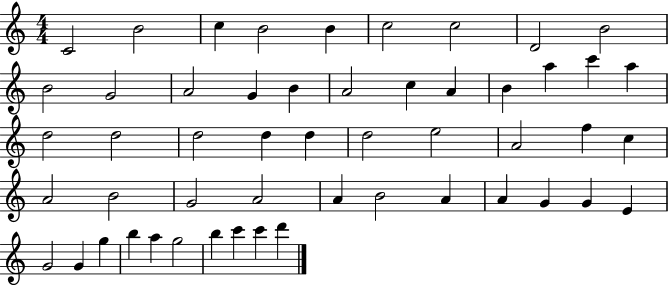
{
  \clef treble
  \numericTimeSignature
  \time 4/4
  \key c \major
  c'2 b'2 | c''4 b'2 b'4 | c''2 c''2 | d'2 b'2 | \break b'2 g'2 | a'2 g'4 b'4 | a'2 c''4 a'4 | b'4 a''4 c'''4 a''4 | \break d''2 d''2 | d''2 d''4 d''4 | d''2 e''2 | a'2 f''4 c''4 | \break a'2 b'2 | g'2 a'2 | a'4 b'2 a'4 | a'4 g'4 g'4 e'4 | \break g'2 g'4 g''4 | b''4 a''4 g''2 | b''4 c'''4 c'''4 d'''4 | \bar "|."
}